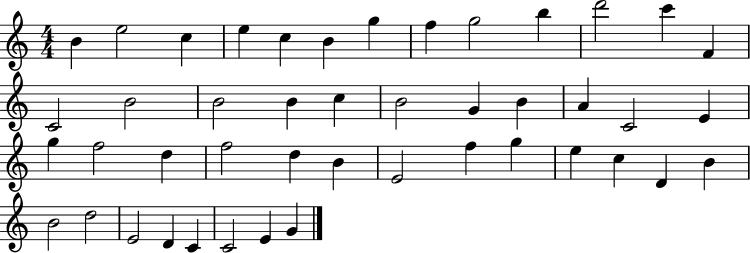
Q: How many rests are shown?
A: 0